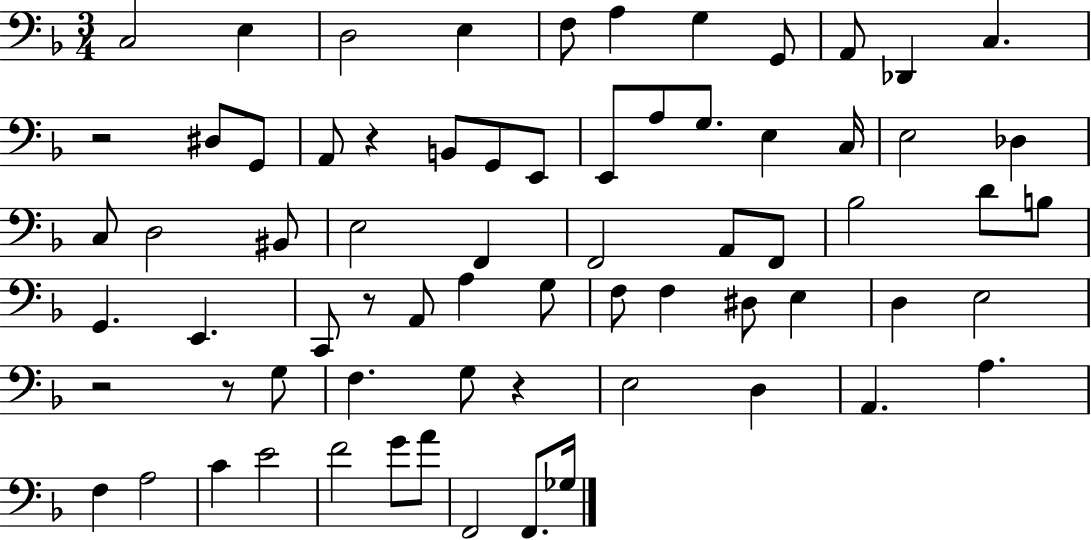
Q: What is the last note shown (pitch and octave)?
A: Gb3